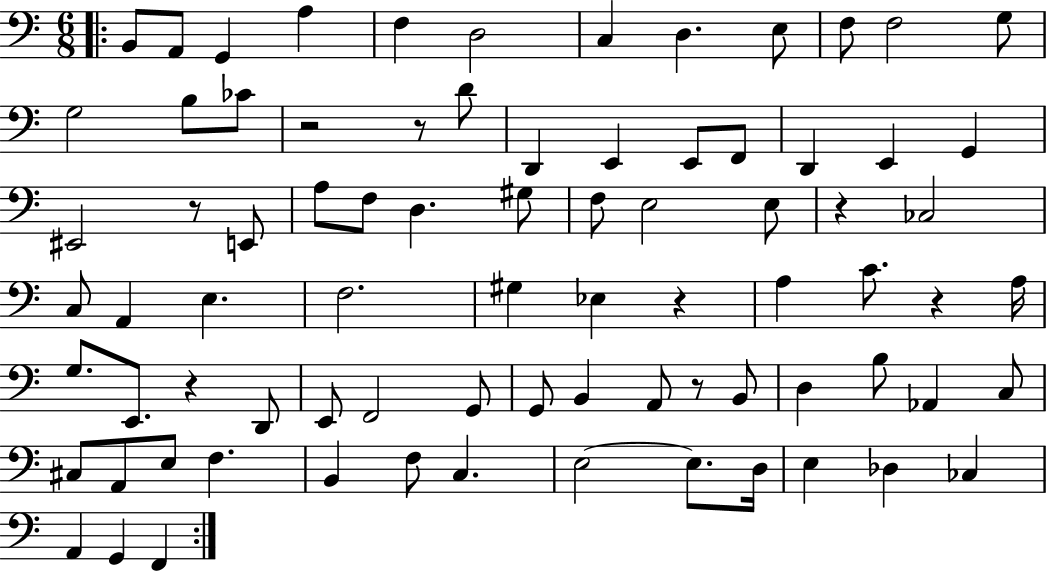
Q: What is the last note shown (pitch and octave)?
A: F2